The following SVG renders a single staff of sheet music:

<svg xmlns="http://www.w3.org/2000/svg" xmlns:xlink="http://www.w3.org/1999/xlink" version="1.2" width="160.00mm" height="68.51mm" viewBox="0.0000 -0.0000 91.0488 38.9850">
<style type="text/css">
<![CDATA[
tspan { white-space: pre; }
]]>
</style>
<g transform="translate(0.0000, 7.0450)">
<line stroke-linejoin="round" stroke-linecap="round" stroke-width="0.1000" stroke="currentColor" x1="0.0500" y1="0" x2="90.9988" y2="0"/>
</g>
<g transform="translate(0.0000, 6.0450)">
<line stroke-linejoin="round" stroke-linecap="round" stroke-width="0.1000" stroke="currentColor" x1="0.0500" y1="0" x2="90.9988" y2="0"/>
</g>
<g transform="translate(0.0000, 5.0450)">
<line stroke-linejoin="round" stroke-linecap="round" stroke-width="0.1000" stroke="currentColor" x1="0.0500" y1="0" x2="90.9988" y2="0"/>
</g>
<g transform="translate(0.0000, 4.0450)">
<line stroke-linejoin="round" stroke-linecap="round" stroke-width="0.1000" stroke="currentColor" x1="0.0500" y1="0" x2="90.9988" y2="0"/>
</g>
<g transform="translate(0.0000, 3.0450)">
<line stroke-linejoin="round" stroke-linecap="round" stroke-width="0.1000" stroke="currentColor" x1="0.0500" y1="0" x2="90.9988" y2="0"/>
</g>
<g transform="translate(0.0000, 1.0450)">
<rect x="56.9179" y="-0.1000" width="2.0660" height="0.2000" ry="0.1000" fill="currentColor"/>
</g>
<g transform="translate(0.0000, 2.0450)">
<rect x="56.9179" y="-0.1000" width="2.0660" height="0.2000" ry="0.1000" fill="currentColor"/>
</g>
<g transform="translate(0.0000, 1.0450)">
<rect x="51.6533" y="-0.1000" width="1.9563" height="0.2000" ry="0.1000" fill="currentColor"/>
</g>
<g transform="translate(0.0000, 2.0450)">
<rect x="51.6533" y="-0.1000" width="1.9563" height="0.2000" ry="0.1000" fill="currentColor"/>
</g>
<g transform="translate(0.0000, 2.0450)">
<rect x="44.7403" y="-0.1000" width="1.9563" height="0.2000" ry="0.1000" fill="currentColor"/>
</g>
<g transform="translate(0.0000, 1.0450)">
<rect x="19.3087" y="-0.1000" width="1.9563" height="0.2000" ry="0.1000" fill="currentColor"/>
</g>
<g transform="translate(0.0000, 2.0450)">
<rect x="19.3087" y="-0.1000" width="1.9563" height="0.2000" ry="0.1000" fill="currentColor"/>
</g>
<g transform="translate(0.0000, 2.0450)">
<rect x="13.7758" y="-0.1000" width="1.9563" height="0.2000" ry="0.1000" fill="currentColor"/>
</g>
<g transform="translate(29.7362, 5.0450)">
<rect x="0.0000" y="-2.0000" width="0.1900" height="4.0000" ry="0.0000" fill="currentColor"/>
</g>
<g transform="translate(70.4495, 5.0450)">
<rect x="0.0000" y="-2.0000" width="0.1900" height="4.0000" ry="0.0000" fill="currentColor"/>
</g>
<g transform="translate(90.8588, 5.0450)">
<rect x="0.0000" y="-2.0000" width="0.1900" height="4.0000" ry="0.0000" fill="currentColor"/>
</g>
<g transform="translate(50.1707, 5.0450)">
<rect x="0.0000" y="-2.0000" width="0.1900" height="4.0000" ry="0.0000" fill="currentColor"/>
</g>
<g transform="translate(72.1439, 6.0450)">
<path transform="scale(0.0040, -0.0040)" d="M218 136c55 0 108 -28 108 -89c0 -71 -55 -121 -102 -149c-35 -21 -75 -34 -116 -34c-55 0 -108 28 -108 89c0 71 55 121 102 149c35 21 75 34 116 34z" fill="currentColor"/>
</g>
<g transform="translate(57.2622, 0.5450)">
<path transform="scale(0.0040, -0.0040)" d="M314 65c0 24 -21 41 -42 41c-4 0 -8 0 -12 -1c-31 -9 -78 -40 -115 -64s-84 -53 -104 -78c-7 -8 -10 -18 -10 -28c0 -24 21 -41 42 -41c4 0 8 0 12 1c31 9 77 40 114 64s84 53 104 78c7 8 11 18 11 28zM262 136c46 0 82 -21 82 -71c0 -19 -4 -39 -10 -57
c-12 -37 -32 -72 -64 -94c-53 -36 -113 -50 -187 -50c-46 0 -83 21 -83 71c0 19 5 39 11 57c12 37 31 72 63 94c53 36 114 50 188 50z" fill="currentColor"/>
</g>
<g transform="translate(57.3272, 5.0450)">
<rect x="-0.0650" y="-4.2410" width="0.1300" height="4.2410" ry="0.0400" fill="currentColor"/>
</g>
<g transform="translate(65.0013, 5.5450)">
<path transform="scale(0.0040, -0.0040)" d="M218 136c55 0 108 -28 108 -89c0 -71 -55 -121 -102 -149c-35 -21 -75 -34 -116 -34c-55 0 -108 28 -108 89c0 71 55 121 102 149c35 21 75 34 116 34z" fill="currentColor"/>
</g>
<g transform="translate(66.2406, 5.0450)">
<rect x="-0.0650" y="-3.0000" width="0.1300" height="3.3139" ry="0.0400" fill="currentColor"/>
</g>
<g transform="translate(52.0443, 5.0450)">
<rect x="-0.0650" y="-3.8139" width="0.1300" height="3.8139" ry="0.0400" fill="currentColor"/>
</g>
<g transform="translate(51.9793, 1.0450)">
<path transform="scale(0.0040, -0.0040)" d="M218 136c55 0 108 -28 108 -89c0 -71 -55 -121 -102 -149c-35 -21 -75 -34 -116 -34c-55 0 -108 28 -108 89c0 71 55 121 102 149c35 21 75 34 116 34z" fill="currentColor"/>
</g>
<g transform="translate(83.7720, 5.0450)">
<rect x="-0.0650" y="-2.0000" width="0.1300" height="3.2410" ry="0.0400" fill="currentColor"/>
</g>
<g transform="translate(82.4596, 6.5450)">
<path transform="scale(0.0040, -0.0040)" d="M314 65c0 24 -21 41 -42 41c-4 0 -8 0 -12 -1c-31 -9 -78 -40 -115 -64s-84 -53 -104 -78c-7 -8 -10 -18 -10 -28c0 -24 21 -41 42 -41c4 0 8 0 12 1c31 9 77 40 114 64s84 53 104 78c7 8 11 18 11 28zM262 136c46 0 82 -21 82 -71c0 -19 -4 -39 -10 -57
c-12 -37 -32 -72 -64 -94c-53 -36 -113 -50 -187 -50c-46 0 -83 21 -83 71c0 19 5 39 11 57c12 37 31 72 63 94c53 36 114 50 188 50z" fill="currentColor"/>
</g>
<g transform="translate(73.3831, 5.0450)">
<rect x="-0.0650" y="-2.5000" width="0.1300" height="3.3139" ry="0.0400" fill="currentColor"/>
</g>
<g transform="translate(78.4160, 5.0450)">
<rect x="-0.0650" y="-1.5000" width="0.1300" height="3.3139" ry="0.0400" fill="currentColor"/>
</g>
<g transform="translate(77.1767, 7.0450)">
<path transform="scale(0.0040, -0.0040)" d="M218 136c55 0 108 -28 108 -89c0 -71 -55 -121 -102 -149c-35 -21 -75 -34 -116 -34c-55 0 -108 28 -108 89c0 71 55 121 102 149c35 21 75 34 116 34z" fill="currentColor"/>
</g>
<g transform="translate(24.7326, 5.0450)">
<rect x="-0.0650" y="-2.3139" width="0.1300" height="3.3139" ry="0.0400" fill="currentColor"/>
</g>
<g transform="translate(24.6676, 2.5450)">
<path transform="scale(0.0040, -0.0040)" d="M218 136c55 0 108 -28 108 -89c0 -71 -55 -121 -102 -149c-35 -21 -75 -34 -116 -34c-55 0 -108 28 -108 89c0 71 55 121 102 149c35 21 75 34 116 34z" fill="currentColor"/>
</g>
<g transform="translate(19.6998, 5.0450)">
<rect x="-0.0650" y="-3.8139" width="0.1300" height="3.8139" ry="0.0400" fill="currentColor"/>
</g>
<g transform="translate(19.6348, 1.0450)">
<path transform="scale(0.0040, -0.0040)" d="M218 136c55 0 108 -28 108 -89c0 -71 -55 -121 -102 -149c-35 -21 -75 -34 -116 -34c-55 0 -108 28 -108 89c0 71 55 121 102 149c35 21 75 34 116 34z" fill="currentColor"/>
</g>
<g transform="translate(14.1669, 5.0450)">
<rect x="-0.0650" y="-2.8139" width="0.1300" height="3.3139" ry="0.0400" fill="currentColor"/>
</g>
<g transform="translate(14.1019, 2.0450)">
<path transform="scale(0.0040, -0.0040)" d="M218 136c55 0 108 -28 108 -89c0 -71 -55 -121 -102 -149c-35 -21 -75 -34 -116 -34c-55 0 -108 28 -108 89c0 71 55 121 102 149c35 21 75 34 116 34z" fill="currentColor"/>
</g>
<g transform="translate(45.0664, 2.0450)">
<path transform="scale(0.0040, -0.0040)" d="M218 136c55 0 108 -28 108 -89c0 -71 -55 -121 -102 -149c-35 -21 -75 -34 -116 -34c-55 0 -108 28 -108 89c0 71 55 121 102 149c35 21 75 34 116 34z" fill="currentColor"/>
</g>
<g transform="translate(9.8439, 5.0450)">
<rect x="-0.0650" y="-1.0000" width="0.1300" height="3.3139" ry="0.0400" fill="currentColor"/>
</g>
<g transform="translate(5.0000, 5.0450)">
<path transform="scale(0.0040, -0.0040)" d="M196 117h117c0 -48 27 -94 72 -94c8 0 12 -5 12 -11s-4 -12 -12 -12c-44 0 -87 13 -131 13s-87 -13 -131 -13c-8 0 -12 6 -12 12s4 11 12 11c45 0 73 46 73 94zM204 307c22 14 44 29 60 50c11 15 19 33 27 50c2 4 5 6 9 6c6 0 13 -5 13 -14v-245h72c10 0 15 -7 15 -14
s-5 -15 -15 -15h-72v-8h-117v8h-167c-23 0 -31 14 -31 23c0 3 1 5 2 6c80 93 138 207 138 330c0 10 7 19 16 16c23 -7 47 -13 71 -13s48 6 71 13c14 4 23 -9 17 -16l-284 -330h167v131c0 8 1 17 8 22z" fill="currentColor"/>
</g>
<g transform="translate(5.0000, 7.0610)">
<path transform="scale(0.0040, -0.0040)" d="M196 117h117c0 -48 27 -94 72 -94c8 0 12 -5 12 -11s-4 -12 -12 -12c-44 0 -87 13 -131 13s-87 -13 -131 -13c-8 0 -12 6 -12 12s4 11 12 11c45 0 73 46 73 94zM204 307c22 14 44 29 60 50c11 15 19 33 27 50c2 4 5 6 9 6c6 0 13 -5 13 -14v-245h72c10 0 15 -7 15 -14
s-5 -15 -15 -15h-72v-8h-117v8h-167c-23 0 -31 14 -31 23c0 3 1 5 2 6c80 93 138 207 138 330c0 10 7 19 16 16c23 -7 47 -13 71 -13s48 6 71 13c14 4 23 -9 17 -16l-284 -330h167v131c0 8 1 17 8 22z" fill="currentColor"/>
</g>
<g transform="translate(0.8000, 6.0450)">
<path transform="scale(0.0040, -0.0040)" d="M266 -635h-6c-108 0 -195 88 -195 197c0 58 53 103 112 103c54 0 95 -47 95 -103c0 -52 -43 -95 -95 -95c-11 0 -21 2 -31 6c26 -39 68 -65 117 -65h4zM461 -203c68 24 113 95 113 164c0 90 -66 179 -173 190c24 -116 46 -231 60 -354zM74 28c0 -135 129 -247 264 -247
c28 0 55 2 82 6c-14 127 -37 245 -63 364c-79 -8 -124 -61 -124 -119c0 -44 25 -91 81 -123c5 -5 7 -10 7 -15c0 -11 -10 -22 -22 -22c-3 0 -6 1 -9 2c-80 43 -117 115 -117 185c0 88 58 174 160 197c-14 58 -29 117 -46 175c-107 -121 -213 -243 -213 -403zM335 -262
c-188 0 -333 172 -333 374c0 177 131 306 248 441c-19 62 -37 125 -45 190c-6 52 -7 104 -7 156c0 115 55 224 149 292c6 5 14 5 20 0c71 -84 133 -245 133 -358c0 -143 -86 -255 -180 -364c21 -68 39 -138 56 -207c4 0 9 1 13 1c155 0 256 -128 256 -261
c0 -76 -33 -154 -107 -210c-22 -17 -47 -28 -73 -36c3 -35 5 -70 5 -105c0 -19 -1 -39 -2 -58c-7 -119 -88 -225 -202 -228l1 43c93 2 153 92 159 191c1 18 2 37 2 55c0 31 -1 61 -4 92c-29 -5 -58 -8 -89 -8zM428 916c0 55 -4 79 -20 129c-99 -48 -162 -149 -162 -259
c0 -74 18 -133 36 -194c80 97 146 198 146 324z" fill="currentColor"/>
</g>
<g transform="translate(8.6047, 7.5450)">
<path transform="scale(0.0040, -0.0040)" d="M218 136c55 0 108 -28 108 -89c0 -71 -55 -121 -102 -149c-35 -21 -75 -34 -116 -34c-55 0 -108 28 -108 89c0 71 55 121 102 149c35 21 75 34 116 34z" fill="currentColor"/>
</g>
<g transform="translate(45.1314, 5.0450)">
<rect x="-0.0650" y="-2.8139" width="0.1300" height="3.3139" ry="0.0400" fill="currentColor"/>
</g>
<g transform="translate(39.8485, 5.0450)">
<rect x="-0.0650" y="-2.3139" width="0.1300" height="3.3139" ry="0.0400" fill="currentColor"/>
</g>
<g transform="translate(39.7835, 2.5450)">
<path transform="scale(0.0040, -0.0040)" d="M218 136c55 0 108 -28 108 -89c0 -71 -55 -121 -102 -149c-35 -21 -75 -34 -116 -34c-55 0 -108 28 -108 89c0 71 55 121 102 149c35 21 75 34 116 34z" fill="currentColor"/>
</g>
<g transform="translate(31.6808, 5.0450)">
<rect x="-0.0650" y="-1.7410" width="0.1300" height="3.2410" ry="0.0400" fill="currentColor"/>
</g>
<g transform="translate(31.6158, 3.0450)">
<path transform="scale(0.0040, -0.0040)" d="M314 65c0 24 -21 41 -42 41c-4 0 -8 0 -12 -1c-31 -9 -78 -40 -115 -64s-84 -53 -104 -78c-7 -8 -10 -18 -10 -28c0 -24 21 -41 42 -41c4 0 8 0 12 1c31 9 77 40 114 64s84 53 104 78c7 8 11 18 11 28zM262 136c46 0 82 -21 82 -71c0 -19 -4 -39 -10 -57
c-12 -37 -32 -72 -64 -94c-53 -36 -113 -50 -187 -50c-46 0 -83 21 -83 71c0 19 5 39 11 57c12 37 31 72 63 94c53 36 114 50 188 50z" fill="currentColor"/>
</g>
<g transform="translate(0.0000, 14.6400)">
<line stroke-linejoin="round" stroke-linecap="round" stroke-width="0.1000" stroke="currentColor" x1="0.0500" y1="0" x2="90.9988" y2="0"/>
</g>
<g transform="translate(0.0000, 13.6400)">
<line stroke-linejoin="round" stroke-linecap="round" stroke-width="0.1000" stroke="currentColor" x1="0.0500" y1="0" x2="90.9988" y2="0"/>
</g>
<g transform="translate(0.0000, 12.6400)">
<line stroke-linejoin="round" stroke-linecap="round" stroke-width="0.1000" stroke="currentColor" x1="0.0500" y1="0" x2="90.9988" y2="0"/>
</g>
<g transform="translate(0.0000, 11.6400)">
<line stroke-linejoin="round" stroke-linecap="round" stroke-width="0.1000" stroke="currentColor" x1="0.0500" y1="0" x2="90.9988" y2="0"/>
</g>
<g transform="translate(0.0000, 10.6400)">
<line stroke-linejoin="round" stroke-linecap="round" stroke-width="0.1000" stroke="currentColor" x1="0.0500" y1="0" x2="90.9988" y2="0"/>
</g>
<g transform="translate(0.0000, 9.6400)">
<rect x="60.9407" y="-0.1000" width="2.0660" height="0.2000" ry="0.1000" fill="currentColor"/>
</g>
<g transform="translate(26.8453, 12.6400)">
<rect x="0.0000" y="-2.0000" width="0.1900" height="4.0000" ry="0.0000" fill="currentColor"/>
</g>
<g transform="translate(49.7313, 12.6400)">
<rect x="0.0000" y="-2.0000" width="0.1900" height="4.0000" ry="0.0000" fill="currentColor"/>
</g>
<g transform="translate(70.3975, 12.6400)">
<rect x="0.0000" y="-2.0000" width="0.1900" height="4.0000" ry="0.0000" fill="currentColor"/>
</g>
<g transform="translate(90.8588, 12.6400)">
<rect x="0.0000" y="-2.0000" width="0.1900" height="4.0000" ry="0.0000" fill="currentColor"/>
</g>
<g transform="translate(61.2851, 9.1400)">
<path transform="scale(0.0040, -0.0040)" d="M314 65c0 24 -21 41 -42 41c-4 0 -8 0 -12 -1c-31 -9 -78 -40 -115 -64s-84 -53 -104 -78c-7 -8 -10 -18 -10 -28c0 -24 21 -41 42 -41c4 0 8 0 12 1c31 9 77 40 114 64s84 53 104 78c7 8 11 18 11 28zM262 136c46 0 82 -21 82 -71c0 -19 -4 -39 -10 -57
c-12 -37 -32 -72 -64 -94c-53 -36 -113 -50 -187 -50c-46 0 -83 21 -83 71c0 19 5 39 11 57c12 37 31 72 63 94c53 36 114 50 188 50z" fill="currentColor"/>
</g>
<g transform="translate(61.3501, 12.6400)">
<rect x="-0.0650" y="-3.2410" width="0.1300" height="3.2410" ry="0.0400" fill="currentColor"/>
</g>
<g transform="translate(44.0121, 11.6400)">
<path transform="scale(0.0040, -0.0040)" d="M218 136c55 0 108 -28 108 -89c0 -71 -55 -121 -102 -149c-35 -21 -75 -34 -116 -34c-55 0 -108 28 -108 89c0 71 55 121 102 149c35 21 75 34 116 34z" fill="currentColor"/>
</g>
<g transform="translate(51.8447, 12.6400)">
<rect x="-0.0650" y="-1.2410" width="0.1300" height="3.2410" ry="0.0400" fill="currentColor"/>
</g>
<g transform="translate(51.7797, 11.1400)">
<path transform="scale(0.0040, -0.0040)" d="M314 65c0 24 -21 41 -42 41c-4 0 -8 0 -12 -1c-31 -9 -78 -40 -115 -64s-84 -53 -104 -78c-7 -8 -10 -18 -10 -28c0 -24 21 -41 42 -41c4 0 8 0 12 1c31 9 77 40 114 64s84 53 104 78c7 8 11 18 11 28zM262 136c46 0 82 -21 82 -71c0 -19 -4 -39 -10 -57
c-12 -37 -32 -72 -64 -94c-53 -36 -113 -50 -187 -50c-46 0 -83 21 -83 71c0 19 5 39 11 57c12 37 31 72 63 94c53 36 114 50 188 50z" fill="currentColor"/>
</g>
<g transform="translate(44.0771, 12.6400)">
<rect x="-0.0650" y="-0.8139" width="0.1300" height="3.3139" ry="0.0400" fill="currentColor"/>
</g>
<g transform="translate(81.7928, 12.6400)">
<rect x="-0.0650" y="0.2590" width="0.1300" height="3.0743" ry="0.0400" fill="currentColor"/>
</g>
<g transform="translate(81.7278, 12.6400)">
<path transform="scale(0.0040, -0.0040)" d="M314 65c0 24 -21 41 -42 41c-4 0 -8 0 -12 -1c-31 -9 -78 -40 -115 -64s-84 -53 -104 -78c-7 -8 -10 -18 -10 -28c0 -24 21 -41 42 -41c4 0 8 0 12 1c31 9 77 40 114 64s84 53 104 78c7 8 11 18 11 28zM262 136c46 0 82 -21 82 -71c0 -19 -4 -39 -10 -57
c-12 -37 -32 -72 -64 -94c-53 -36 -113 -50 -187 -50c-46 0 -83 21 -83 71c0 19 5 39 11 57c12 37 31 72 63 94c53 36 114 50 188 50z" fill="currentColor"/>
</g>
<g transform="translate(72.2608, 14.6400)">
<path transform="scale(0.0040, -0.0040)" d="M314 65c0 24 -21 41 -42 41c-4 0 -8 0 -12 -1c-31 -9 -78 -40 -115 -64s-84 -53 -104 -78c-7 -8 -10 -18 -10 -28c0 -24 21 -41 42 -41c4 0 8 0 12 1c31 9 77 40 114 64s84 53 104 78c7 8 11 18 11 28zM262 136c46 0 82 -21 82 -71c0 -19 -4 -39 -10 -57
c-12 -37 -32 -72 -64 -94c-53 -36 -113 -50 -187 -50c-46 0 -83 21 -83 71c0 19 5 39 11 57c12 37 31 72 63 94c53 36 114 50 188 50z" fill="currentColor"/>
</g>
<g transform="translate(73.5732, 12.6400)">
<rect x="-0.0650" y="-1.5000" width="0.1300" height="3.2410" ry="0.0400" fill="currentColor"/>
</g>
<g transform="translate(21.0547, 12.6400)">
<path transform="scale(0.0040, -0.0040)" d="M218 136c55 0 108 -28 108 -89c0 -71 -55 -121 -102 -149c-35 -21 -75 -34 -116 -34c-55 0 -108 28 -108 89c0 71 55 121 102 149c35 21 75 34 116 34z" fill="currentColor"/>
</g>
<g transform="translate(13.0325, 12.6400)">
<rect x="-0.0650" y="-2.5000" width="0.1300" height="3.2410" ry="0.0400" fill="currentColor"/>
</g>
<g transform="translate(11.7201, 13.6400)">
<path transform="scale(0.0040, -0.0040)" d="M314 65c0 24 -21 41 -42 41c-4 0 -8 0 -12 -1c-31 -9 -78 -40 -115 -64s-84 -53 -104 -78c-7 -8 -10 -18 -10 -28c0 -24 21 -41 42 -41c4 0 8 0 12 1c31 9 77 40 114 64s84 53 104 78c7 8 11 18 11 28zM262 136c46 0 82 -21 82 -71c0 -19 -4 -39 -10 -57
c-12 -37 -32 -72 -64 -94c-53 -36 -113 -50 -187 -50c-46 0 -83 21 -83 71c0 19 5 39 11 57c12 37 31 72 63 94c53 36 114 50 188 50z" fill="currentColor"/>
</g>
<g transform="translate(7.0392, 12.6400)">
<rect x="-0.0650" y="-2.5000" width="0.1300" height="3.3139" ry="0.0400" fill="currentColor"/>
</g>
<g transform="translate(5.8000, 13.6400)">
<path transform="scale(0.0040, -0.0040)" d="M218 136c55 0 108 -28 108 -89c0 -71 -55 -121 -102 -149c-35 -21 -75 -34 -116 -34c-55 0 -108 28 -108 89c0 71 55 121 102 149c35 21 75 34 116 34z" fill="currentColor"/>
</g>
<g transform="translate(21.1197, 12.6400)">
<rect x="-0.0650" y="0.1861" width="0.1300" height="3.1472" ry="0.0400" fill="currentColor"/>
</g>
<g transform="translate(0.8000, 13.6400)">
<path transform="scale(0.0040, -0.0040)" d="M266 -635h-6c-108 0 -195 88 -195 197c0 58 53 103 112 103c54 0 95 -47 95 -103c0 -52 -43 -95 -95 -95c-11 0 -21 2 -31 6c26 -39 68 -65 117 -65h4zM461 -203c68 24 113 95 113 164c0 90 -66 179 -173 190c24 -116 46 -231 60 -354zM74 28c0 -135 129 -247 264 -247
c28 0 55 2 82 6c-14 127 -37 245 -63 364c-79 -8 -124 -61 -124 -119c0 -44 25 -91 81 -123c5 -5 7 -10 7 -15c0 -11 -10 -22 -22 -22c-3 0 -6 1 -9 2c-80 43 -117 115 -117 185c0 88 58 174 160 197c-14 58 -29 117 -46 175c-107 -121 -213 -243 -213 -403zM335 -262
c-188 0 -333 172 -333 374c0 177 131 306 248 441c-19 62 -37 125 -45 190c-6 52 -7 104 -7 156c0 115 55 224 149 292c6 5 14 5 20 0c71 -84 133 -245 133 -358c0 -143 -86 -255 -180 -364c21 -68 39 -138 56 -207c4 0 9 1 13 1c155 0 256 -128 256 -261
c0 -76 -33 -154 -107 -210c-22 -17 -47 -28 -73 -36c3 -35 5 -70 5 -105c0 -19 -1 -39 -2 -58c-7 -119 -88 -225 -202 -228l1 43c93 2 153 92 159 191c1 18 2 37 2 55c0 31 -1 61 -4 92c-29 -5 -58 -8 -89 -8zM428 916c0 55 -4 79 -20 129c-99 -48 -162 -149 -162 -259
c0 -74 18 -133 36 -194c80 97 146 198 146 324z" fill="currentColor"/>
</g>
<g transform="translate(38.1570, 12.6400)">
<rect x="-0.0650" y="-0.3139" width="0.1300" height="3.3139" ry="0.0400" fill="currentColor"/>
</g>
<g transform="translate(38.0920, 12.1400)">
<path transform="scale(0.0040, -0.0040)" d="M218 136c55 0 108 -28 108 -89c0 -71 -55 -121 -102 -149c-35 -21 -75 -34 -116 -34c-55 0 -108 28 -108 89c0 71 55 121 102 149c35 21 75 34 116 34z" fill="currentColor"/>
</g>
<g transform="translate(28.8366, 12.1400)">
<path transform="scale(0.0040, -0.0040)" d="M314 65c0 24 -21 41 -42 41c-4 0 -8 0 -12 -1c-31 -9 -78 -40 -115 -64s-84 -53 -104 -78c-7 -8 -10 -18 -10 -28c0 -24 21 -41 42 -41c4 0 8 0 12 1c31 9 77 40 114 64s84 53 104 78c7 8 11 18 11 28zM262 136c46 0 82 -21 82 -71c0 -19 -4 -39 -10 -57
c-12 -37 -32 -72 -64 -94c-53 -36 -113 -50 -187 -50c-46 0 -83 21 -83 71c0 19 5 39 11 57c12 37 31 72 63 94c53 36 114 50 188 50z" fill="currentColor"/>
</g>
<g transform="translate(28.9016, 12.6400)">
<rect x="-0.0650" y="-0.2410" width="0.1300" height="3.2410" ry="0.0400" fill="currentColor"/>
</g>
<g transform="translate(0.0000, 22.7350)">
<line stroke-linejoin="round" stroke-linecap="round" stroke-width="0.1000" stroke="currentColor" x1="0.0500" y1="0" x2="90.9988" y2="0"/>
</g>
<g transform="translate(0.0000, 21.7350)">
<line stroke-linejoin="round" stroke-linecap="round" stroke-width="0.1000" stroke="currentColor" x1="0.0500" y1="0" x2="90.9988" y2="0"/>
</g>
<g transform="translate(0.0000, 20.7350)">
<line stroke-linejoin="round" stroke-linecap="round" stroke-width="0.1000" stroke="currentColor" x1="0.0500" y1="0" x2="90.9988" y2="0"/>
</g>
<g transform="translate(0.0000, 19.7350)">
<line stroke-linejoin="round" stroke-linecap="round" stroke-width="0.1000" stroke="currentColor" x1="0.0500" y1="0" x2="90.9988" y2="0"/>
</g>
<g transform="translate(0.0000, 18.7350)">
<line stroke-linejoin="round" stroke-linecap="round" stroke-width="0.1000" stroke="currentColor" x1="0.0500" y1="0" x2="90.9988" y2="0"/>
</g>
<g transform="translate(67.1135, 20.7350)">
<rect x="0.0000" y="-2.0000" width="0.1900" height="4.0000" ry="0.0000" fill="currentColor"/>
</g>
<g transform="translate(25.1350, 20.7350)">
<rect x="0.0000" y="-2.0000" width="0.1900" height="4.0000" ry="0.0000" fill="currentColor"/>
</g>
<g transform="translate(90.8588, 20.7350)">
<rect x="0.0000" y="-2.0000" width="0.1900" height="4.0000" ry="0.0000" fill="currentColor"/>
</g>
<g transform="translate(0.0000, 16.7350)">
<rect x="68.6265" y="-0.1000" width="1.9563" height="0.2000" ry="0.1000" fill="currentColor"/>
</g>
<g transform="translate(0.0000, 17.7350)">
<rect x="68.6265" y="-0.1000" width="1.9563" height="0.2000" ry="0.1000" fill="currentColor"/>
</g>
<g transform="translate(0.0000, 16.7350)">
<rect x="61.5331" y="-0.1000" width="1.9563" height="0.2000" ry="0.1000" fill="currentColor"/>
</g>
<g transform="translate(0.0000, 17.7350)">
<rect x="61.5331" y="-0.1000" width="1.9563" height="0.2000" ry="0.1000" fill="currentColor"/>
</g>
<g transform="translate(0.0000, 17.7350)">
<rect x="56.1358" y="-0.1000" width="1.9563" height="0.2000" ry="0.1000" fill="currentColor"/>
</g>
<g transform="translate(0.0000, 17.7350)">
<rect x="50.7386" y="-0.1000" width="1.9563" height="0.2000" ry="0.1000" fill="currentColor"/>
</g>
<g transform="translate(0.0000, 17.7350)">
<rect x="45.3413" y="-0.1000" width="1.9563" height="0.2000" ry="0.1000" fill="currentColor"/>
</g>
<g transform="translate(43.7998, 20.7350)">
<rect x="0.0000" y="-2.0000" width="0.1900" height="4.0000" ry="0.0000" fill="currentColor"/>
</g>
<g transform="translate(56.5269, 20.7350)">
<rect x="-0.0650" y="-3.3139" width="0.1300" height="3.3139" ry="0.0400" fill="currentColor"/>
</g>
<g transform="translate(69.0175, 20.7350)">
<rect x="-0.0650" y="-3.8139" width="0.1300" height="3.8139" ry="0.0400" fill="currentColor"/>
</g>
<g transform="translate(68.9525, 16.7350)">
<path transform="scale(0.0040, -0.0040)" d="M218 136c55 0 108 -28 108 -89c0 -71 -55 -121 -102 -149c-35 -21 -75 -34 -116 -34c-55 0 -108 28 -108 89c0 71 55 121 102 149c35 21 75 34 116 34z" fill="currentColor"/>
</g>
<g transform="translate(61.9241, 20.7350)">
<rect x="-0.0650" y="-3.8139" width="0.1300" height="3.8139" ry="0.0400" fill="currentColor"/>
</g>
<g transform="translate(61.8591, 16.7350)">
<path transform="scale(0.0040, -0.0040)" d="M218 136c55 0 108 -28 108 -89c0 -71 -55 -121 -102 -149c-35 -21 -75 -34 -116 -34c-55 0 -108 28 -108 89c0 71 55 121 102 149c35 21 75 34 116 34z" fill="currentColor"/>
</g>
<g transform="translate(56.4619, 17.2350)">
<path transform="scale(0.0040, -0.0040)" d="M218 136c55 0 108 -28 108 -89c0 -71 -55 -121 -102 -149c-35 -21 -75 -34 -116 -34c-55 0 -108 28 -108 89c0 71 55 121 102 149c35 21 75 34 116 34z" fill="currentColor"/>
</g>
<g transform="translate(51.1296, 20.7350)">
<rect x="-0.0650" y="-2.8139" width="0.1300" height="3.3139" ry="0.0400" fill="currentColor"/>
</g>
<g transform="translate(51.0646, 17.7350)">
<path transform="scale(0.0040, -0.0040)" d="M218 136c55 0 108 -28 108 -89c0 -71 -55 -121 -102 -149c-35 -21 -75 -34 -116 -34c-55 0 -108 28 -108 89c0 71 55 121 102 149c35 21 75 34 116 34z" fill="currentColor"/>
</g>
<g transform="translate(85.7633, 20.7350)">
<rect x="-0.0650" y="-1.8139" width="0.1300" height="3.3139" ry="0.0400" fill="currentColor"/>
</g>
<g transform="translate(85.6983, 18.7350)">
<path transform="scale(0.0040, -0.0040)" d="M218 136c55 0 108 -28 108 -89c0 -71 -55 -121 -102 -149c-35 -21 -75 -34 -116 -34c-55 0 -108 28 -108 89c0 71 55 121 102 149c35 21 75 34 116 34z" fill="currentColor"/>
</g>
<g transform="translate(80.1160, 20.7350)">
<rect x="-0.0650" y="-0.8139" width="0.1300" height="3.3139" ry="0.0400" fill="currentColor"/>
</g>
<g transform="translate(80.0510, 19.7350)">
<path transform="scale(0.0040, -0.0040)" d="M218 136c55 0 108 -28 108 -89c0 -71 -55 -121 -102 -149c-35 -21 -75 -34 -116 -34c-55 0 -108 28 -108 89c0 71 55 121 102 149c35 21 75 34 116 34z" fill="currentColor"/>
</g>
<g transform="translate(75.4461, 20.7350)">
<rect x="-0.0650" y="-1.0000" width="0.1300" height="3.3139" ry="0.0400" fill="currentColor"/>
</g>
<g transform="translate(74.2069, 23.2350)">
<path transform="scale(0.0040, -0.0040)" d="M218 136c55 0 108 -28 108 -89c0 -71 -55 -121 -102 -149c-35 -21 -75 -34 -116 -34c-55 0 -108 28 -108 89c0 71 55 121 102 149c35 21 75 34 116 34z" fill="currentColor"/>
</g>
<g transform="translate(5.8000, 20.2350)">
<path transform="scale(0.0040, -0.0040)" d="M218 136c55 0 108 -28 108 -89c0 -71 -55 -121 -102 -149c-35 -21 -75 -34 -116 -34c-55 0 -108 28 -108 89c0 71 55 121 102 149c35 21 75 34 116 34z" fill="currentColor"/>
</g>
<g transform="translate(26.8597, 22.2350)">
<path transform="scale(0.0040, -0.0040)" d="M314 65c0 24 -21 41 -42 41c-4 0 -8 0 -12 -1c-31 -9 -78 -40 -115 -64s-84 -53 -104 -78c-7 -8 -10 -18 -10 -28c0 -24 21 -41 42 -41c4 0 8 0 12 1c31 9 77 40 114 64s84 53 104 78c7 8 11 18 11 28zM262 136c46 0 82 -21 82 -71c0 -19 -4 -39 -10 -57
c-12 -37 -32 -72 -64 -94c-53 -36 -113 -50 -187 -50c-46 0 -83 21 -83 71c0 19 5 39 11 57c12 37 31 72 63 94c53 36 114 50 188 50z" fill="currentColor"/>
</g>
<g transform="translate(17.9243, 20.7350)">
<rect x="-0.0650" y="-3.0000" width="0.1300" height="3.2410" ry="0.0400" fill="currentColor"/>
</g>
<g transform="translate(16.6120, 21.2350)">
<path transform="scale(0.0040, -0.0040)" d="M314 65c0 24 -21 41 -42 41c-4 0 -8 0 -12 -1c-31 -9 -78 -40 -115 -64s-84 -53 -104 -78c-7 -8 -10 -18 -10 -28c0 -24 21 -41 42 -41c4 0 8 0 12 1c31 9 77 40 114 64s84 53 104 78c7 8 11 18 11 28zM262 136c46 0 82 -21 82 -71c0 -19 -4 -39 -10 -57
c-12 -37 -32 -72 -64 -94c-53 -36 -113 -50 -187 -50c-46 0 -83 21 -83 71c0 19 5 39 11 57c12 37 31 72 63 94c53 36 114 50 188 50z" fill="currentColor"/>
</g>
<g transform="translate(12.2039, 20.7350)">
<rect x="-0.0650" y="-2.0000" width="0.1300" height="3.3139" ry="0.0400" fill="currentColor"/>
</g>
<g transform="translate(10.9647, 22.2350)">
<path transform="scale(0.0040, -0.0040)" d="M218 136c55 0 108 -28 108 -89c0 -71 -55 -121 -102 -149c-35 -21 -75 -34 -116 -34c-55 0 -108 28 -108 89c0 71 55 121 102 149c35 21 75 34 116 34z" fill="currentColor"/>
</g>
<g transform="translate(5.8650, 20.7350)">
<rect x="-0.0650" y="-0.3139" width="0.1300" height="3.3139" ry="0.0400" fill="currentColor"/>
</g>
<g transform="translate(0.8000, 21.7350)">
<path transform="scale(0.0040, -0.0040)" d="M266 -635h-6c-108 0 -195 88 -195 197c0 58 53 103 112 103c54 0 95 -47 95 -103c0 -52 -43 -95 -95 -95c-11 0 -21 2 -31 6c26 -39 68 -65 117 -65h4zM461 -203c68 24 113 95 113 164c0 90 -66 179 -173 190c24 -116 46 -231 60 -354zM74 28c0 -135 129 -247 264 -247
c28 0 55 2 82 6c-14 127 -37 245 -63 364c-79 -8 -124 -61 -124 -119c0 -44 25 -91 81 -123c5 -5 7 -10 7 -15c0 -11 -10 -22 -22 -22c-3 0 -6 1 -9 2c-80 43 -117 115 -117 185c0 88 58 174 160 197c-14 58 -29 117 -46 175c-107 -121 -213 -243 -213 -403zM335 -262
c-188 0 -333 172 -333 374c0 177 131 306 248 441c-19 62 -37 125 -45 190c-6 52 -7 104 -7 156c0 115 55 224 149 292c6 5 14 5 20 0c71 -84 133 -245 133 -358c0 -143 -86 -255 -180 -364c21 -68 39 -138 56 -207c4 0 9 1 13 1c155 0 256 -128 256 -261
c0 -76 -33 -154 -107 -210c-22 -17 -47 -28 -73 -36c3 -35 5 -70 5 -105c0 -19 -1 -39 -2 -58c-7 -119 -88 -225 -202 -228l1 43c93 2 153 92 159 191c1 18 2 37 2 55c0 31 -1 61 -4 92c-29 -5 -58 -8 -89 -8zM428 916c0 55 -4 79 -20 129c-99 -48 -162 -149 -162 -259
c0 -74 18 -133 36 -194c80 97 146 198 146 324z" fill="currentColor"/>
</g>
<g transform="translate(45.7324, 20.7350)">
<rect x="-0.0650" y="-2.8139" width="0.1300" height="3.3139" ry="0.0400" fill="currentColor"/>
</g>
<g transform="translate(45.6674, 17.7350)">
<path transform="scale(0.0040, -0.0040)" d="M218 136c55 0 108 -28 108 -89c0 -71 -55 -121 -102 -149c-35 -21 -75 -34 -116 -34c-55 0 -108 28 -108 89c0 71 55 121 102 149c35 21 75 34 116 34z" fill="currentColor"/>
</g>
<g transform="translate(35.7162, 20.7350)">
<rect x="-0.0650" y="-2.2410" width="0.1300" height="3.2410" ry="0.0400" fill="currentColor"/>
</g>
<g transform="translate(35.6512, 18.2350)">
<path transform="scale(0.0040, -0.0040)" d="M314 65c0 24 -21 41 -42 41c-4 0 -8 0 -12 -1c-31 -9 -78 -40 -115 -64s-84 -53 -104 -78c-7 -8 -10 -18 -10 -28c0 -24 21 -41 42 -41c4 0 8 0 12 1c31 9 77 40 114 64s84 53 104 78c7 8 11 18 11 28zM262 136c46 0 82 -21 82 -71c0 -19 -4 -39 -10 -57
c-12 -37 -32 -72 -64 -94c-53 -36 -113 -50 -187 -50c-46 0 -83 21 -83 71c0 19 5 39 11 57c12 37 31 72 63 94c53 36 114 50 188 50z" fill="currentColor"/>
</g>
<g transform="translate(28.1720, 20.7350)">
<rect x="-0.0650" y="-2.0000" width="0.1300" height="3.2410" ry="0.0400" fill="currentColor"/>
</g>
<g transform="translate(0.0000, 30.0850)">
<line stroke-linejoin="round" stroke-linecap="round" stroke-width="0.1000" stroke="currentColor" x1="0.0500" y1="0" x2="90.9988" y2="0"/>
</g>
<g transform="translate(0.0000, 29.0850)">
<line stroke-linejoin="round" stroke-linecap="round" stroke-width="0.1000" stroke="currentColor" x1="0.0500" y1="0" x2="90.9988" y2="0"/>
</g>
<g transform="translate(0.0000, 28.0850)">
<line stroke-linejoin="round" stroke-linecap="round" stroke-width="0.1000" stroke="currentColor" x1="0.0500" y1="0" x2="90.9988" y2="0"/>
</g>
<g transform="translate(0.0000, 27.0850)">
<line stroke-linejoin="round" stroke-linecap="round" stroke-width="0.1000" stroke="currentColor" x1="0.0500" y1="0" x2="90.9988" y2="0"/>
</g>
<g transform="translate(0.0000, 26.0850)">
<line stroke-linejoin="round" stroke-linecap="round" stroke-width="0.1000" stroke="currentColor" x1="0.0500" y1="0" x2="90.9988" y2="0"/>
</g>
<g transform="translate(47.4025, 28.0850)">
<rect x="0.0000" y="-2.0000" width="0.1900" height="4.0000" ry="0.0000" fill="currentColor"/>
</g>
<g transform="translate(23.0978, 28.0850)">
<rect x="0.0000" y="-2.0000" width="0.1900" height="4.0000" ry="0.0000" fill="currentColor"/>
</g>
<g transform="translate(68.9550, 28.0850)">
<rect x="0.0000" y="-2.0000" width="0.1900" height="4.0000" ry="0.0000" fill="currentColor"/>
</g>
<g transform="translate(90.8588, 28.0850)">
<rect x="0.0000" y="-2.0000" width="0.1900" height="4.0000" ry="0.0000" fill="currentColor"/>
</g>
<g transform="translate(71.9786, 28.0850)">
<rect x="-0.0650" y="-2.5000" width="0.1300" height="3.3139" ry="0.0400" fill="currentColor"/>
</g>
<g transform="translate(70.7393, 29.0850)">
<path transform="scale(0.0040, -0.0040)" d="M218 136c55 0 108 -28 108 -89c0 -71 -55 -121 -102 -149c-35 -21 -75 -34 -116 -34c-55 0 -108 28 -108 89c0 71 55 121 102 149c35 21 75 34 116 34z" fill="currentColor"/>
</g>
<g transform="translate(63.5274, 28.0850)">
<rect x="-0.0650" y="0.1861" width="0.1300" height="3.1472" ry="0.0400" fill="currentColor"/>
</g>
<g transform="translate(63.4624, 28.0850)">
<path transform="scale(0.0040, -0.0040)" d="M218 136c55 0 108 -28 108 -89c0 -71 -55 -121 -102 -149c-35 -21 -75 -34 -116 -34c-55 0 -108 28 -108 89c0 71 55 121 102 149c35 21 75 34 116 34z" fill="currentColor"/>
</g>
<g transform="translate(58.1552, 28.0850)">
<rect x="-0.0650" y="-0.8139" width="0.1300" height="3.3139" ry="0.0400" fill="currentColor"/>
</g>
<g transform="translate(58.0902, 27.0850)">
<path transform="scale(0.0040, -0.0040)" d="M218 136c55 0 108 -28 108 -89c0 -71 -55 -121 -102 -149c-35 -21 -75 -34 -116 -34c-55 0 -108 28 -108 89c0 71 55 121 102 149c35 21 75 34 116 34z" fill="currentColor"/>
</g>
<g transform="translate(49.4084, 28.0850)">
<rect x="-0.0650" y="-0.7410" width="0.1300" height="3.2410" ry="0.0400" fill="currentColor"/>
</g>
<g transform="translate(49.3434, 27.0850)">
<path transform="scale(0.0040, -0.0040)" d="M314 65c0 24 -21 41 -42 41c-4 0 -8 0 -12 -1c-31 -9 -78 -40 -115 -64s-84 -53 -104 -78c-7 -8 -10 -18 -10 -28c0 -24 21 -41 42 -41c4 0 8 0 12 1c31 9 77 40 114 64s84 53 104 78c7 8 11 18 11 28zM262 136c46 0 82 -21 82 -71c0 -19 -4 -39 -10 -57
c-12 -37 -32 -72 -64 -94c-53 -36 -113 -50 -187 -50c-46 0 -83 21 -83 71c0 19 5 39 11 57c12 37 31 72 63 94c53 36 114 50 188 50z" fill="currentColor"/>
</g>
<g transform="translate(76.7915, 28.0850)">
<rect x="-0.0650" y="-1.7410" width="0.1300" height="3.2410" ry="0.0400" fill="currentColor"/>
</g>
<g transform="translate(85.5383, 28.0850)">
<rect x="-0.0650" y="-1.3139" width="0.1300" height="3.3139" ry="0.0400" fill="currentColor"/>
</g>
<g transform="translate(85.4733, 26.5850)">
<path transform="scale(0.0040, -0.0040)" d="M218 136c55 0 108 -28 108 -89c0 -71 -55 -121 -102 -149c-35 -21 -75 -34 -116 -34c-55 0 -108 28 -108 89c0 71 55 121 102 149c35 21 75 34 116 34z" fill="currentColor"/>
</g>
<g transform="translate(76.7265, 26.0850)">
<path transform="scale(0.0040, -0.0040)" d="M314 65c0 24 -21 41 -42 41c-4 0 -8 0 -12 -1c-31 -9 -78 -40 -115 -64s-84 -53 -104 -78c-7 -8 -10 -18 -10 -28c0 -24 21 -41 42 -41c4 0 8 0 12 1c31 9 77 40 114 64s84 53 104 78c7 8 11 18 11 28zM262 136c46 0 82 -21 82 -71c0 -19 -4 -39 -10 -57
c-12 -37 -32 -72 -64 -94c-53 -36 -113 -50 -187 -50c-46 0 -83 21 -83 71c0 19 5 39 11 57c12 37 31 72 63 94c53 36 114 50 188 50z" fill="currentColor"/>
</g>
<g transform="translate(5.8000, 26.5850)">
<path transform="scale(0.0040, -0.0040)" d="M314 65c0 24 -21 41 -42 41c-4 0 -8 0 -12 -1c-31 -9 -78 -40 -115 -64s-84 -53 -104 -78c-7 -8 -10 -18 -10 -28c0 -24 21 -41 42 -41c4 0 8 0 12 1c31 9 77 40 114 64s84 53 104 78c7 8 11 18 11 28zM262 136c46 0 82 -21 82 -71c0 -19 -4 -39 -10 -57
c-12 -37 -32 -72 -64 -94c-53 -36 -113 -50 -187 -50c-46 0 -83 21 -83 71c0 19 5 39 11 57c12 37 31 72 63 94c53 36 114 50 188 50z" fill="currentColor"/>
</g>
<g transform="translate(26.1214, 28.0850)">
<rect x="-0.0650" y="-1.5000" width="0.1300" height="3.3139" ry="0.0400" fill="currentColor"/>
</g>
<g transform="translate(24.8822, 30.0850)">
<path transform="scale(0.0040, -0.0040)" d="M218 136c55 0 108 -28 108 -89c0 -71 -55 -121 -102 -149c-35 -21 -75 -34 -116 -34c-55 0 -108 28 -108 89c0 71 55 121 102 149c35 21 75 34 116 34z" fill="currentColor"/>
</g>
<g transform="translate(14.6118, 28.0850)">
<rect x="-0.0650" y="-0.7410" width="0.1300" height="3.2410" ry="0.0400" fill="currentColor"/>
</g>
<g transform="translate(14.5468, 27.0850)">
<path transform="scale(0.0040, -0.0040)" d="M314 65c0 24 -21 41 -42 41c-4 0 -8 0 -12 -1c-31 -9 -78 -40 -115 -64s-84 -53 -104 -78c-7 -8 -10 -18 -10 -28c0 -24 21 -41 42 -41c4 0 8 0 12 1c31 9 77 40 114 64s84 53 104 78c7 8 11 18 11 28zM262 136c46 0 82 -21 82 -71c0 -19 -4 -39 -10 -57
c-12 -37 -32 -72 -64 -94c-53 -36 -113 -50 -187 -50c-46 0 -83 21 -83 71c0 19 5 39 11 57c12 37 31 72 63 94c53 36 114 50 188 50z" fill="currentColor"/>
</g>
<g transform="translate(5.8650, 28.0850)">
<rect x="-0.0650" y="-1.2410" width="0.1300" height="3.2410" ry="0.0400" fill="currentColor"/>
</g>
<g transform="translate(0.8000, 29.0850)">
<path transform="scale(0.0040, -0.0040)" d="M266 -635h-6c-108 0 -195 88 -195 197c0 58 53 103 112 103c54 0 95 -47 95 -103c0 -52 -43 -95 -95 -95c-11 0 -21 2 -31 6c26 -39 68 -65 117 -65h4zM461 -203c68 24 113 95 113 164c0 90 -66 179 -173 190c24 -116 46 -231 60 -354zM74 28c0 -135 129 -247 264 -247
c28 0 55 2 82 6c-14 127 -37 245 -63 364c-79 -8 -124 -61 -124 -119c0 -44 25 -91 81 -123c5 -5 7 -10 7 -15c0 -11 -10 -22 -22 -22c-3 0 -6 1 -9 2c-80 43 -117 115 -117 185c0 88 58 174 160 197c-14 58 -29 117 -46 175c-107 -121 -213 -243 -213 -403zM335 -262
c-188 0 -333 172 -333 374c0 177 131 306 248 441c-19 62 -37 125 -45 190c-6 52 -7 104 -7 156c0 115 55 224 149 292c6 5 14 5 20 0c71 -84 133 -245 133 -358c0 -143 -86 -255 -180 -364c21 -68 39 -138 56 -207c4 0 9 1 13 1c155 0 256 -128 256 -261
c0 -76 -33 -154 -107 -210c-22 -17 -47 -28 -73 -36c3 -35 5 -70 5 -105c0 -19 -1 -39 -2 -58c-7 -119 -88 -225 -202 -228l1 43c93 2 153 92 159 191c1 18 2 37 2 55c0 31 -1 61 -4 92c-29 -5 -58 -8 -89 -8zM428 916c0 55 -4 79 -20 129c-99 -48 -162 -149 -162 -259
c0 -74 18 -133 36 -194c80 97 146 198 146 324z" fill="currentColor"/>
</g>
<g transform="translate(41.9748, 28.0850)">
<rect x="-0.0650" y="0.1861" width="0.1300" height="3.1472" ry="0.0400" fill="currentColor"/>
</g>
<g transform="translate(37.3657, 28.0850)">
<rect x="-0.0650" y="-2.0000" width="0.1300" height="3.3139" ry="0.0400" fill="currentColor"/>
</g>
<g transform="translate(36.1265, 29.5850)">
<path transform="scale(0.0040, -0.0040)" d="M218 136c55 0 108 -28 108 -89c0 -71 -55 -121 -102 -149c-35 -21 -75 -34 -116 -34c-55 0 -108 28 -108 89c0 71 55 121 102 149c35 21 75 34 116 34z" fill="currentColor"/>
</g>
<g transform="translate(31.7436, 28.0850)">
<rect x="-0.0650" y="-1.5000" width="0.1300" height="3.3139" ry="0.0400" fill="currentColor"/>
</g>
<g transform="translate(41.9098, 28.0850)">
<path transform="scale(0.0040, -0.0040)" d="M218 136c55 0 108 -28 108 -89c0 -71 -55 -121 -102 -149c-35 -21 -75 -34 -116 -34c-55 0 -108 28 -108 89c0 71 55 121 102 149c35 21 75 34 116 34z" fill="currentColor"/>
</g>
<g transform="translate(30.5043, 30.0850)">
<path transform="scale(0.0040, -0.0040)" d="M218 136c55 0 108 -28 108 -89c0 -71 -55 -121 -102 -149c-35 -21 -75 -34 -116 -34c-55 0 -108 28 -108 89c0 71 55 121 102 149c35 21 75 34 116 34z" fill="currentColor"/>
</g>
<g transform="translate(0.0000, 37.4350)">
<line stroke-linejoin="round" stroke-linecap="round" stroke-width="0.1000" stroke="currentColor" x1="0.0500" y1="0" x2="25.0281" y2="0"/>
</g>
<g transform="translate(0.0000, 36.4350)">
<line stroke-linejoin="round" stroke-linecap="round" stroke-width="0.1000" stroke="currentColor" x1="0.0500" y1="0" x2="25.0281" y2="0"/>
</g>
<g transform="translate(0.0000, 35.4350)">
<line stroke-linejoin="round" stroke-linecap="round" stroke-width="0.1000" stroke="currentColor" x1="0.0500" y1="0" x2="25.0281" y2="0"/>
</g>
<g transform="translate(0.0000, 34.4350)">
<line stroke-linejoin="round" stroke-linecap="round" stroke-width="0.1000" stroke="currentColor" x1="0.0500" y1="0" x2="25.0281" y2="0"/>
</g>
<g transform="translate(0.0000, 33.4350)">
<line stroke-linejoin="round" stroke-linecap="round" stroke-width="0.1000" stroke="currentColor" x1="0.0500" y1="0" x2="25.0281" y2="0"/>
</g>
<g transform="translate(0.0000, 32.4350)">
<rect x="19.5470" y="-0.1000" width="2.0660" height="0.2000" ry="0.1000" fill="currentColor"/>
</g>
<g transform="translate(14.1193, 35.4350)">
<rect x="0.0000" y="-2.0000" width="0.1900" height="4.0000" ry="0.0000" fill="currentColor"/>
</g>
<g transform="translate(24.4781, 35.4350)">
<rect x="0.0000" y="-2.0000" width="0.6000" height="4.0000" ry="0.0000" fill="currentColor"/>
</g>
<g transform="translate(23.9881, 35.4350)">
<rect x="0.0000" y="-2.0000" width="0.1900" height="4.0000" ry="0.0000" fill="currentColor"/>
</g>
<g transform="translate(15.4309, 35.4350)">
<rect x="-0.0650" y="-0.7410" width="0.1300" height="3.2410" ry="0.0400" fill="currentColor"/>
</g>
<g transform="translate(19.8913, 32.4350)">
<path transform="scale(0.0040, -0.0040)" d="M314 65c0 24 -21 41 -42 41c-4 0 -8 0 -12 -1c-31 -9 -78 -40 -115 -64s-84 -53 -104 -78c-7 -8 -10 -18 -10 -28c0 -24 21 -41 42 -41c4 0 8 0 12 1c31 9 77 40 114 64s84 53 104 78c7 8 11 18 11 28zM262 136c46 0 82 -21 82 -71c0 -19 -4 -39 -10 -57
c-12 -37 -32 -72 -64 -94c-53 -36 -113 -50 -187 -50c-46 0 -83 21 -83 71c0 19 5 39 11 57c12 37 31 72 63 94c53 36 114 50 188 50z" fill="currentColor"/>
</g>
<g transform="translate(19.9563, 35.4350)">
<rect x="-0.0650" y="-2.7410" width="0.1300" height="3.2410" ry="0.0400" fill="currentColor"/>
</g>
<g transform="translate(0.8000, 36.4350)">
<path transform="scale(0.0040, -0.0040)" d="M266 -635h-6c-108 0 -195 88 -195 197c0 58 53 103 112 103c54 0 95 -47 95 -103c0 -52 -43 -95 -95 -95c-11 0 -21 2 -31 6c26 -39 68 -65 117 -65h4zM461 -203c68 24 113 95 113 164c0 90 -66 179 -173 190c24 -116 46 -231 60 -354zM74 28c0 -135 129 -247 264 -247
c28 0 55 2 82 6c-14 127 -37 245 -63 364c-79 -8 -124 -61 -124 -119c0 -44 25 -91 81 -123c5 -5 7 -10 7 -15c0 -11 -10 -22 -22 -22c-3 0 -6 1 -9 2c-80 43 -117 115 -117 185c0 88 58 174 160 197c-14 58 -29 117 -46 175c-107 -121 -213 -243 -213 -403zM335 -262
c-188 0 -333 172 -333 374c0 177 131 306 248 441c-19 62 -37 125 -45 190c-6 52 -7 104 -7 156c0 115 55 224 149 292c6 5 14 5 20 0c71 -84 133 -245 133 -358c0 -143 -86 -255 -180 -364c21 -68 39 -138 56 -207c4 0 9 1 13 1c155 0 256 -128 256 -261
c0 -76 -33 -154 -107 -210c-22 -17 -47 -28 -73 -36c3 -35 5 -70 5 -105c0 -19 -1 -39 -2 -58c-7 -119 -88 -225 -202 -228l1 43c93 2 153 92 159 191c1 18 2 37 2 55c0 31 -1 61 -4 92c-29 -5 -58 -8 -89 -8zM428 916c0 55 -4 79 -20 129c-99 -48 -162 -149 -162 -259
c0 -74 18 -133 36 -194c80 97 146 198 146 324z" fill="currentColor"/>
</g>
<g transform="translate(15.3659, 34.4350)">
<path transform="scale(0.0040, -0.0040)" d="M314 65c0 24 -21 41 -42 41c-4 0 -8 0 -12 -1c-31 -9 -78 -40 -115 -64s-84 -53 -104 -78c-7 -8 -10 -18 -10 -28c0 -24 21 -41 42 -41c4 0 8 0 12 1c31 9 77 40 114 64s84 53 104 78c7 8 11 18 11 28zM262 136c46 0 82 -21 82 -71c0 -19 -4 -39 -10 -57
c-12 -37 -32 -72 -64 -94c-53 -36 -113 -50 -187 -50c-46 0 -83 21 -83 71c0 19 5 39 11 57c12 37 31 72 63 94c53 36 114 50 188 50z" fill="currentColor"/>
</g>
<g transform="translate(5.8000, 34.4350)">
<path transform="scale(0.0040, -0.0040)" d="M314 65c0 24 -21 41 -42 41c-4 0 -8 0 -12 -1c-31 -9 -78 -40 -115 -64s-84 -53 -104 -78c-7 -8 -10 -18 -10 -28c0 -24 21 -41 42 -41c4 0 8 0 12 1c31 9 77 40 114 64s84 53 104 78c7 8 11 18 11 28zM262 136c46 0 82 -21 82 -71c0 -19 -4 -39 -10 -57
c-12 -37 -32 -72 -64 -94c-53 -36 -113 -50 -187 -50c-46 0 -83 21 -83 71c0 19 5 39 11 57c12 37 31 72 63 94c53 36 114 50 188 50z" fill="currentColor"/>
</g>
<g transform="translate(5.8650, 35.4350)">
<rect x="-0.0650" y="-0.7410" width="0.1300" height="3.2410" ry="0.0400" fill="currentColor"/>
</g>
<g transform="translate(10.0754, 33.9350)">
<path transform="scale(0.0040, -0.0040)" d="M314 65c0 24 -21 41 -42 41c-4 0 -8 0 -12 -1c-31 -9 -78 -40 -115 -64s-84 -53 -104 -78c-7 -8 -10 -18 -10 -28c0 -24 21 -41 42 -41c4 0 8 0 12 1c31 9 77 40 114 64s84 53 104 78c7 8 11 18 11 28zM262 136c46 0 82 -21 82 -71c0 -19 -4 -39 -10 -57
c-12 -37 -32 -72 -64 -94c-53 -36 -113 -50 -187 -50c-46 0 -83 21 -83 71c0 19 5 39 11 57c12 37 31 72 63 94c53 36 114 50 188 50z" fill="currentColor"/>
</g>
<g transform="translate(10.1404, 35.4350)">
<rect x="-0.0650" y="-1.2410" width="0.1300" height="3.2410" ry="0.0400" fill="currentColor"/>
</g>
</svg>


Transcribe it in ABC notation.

X:1
T:
M:4/4
L:1/8
K:C
D2 a2 c'2 g2 | f4 g2 a2 | c'2 d'4 A2 | G2 E2 F4 |
G2 G4 B2 | c4 c2 d2 | e4 b4 | E4 B4 |
c2 F2 A4 | F4 g4 | a2 a2 b2 c'2 | c'2 D2 d2 f2 |
e4 d4 | E2 E2 F2 B2 | d4 d2 B2 | G2 f4 e2 |
d4 e4 | d4 a4 |]